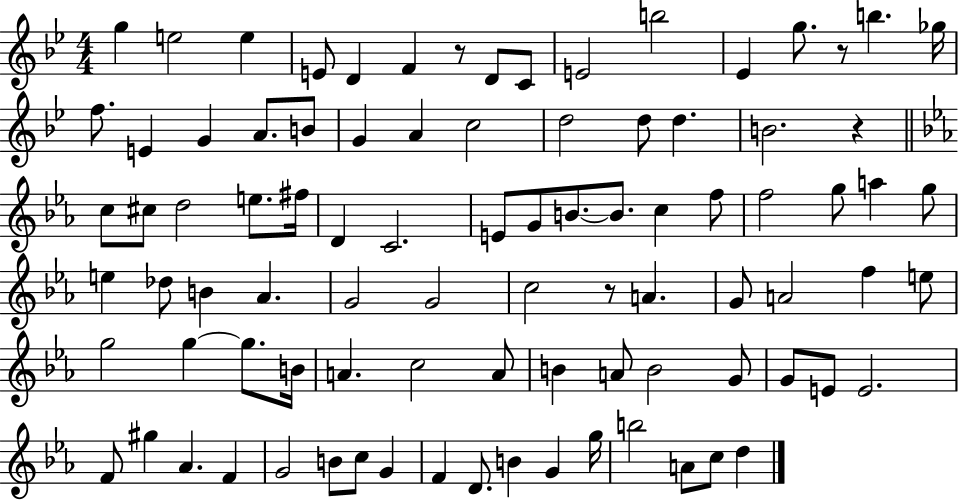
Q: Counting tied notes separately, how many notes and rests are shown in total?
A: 90